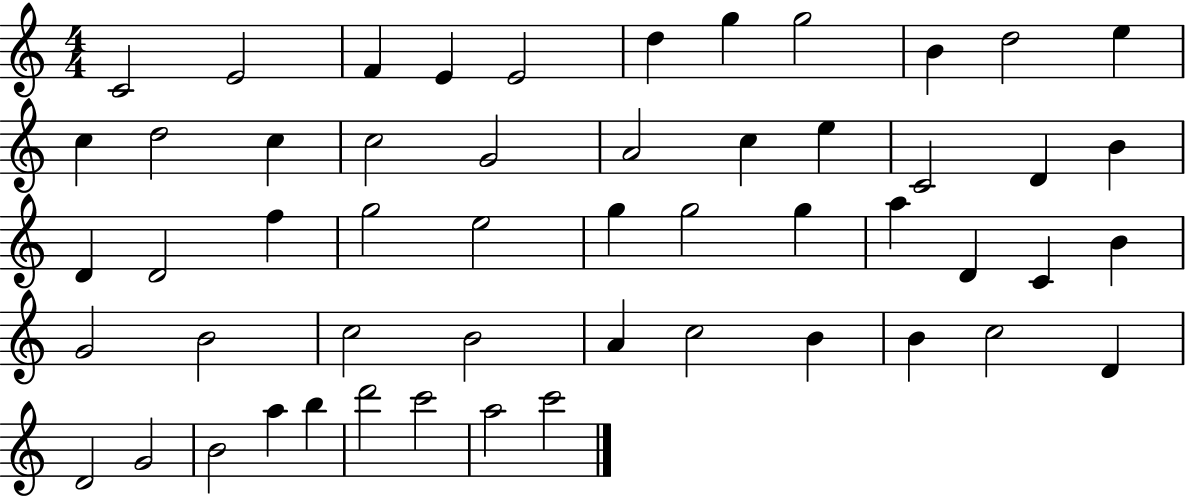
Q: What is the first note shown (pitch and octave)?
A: C4